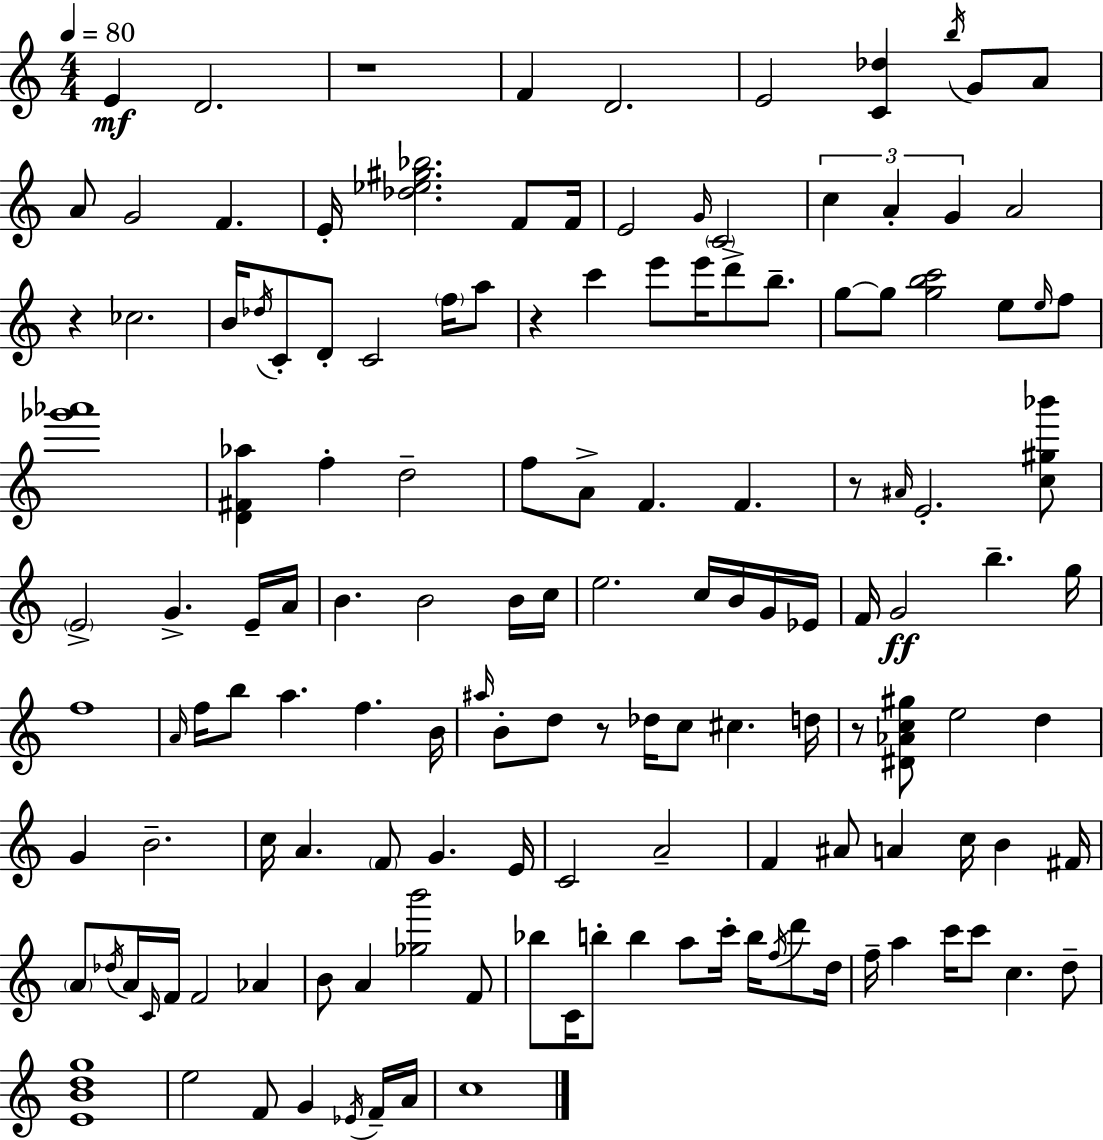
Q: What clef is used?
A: treble